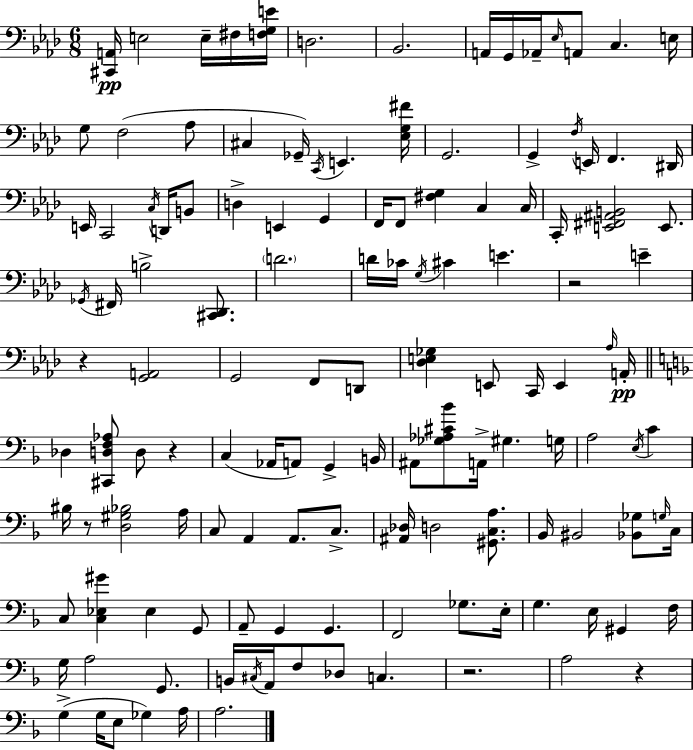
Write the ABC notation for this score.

X:1
T:
M:6/8
L:1/8
K:Ab clef=bass
!pp![^C,,=A,,]/2 =E,4 !tenuto!=E,/2 ^F,/2 [=F,G,=E]/2 | =D,6 | B,,6 | =A,,/2 G,,/2 !tenuto!_A,,/2 {E,/2} =A,, C,3 =E,/2 |
G, (F,4 A, | ^C,2 !tenuto!_G,,/2) {/=C,,/2} =E,,3 [_E,=G,^F]/2 | G,,6 | !accent!G,,2 {/F,/2} =E,,/2 F,,3 ^D,,/2 |
=E,,/2 C,,4 {/C,/2} =D,,/2 =B,, | !accent!=D,2 =E,,2 G,,2 | F,,/2 F,, [^F,G,]2 C,2 C,/2 | .C,,/2 [=E,,^F,,^A,,=B,,]4 =E,,3/2 |
{/_G,,/2} ^F,,/2 !accent!=B,4 [^C,,D,,]3/2 | =D6 | =D/2 _C/2 {/G,/2} ^C2 =E3 | z4 !tenuto!=E2 |
z2 [G,,=A,,]4 | G,,4 F,, =D,, | [D,=E,_G,]2 =E,, C,,/2 =E,,2 {A,/2} !pp!.=A,,/2 ||
K:Dm clef=bass
_D,2 [^C,,=D,F,_A,] =D, z2 | (C,2 _A,,/2 =A,,) !accent!G,,2 =B,,/2 | ^A,, [_G,_A,^CB] !accent!=A,,/2 ^G,3 =G,/2 | A,4 {/E,/2} C2 |
^B,/2 z [D,^G,_B,]4 A,/2 | C, A,,2 A,,3/2 !accent!C,3/2 | [^A,,_D,]/2 =D,4 [^G,,C,=A,]3/2 | B,,/2 ^B,,4 [_B,,_G,] {=G,/2} C,/2 |
C, [C,_E,^G]2 _E,2 =G,, | !tenuto!A,, G,,2 G,,3 | F,,4 _G,3/2 .E,/2 | G,3 E,/2 ^G,,2 F,/2 |
G,/2 A,4 G,,3/2 | =B,,/2 {/^C,/2} A,,/2 F, _D, =C,3 | z6 | A,4 z2 |
(!accent!G,2 G,/2 E, _G,2) A,/2 | A,6 |]